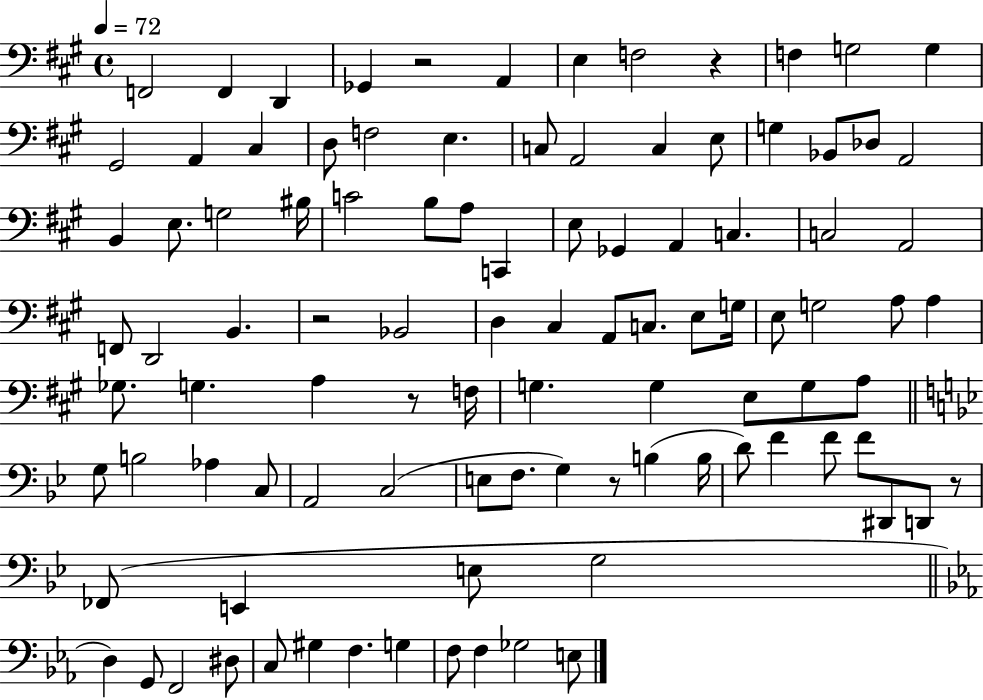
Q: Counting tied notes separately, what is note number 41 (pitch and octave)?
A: B2